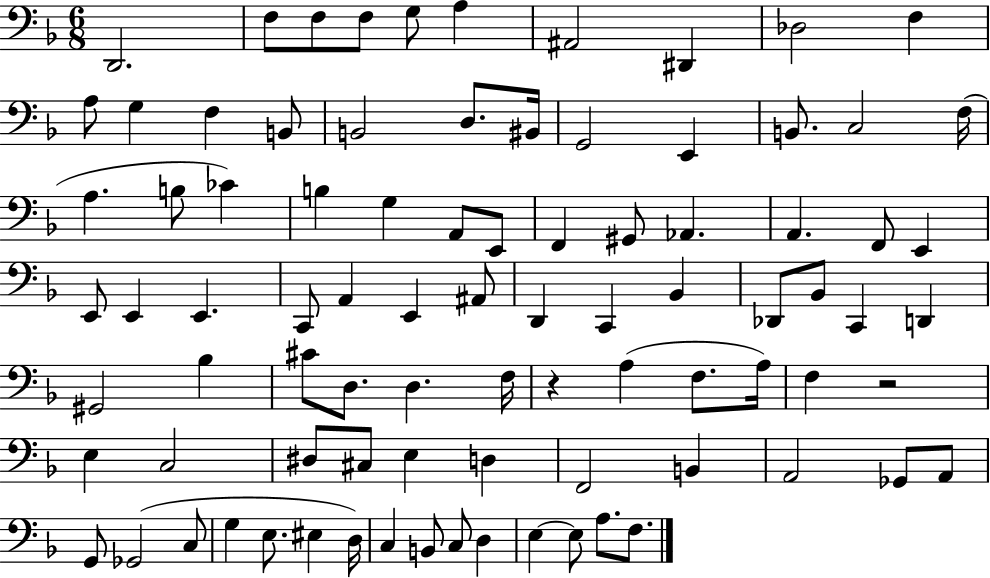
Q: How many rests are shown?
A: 2